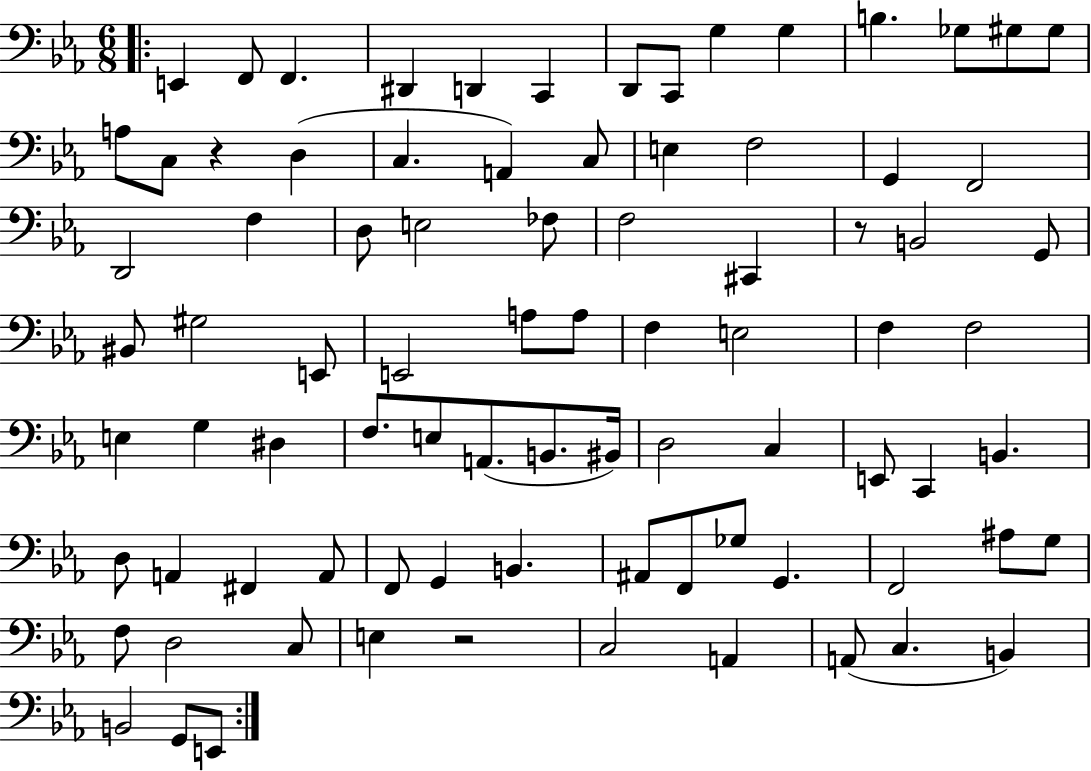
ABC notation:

X:1
T:
M:6/8
L:1/8
K:Eb clef=bass
|: =E,,2 F,, F,,3 | ^D,,2 =D,,2 C,,2 | D,, C,, G,2 G,2 | =B,3 _G, ^G, ^G, |
=A, C, z2 (D,2 | C,3 =A,,2) C, | =E,2 F,4 | G,,2 F,,4 |
D,,4 F,2 | D, =E,4 _F, | F,4 ^C,,2 | z =B,,4 G,, |
^B,, ^G,4 =E,, | =E,,4 =A, =A, | F,2 =E,4 | F,2 F,4 |
=E,2 G,2 ^D,2 | F,3/2 =E, (=A,,3/2 =B,,3/2 ^B,,/2) | D,4 C,2 | =E,, C,,2 =B,,3 |
D, =A,,2 ^F,,2 =A,, | F,, G,,2 =B,,3 | ^A,, F,, _G, =G,,3 | F,,4 ^A, G, |
F, D,4 C, | =E,2 z4 | C,4 =A,,2 | (=A,, C,3 =B,,2) |
=B,,4 G,, =E,, :|